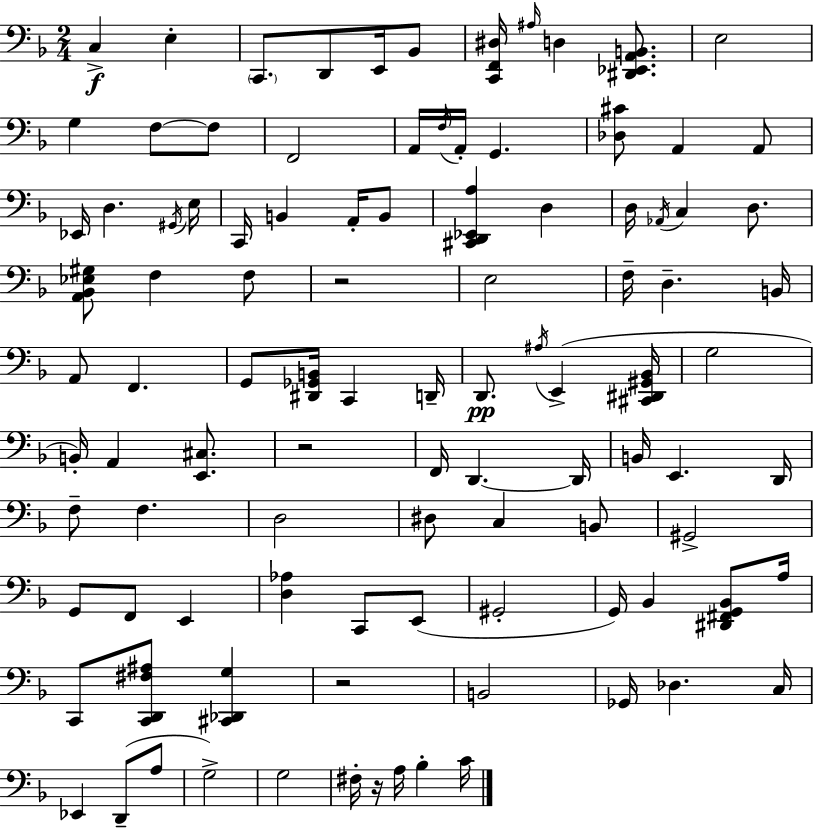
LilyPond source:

{
  \clef bass
  \numericTimeSignature
  \time 2/4
  \key f \major
  c4->\f e4-. | \parenthesize c,8. d,8 e,16 bes,8 | <c, f, dis>16 \grace { ais16 } d4 <dis, ees, a, b,>8. | e2 | \break g4 f8~ f8 | f,2 | a,16 \acciaccatura { f16 } a,16-. g,4. | <des cis'>8 a,4 a,8 | \break ees,16 d4. \acciaccatura { gis,16 } e16 | c,16 b,4 a,16-. b,8 | <cis, d, ees, a>4 d4 | d16 \acciaccatura { aes,16 } c4 d8. | \break <a, bes, ees gis>8 f4 f8 | r2 | e2 | f16-- d4.-- b,16 | \break a,8 f,4. | g,8 <dis, ges, b,>16 c,4 d,16-- | d,8.\pp \acciaccatura { ais16 }( e,4-> <cis, dis, gis, bes,>16 | g2 | \break b,16-.) a,4 <e, cis>8. | r2 | f,16 d,4.~ d,16 | b,16 e,4. d,16 | \break f8-- f4. | d2 | dis8 c4 b,8 | gis,2-> | \break g,8 f,8 e,4 | <d aes>4 c,8 e,8( | gis,2-. | g,16) bes,4 <dis, fis, g, bes,>8 a16 | \break c,8 <c, d, fis ais>8 <cis, des, g>4 | r2 | b,2 | ges,16 des4. c16 | \break ees,4 d,8--( a8 | g2->) | g2 | fis16-. r16 a16 bes4-. c'16 | \break \bar "|."
}